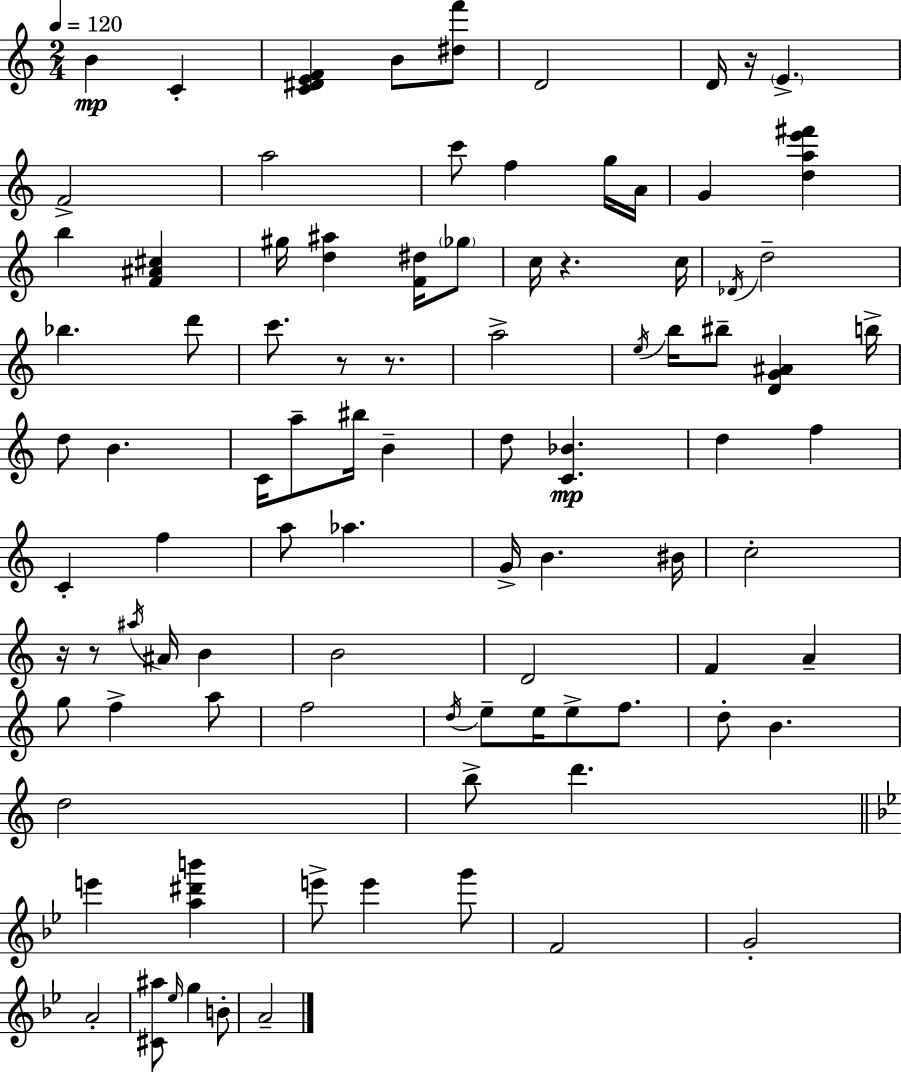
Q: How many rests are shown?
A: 6